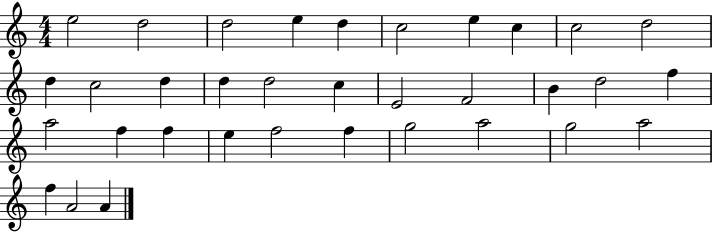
X:1
T:
M:4/4
L:1/8
K:C
e4 d4 | d4 e2 d2 | c4 e2 c2 | c4 d4 |
d2 c4 d2 | d2 d4 c2 | E4 F4 | B2 d4 f2 |
a4 f2 f2 | e2 f4 f2 | g4 a4 | g4 a4 |
f2 A4 A2 |]